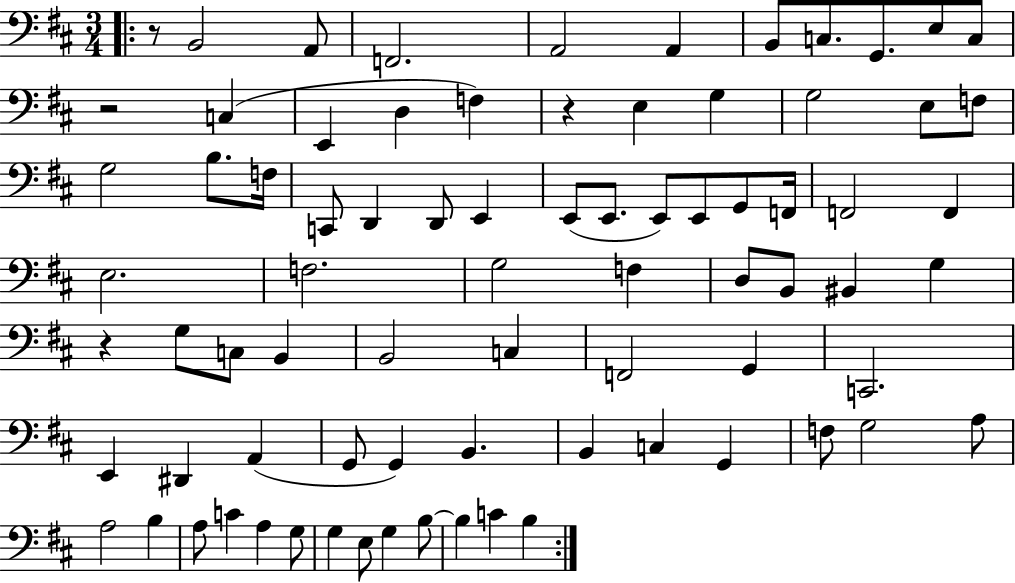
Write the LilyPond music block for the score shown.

{
  \clef bass
  \numericTimeSignature
  \time 3/4
  \key d \major
  \repeat volta 2 { \bar ".|:" r8 b,2 a,8 | f,2. | a,2 a,4 | b,8 c8. g,8. e8 c8 | \break r2 c4( | e,4 d4 f4) | r4 e4 g4 | g2 e8 f8 | \break g2 b8. f16 | c,8 d,4 d,8 e,4 | e,8( e,8. e,8) e,8 g,8 f,16 | f,2 f,4 | \break e2. | f2. | g2 f4 | d8 b,8 bis,4 g4 | \break r4 g8 c8 b,4 | b,2 c4 | f,2 g,4 | c,2. | \break e,4 dis,4 a,4( | g,8 g,4) b,4. | b,4 c4 g,4 | f8 g2 a8 | \break a2 b4 | a8 c'4 a4 g8 | g4 e8 g4 b8~ | b4 c'4 b4 | \break }
}